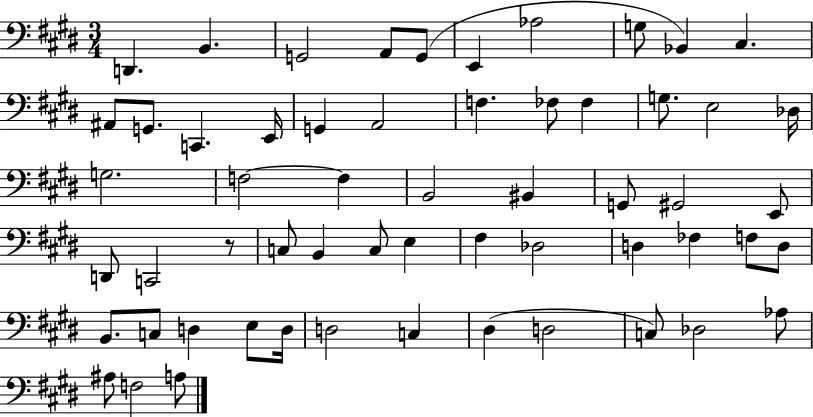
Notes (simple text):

D2/q. B2/q. G2/h A2/e G2/e E2/q Ab3/h G3/e Bb2/q C#3/q. A#2/e G2/e. C2/q. E2/s G2/q A2/h F3/q. Fb3/e Fb3/q G3/e. E3/h Db3/s G3/h. F3/h F3/q B2/h B#2/q G2/e G#2/h E2/e D2/e C2/h R/e C3/e B2/q C3/e E3/q F#3/q Db3/h D3/q Fb3/q F3/e D3/e B2/e. C3/e D3/q E3/e D3/s D3/h C3/q D#3/q D3/h C3/e Db3/h Ab3/e A#3/e F3/h A3/e